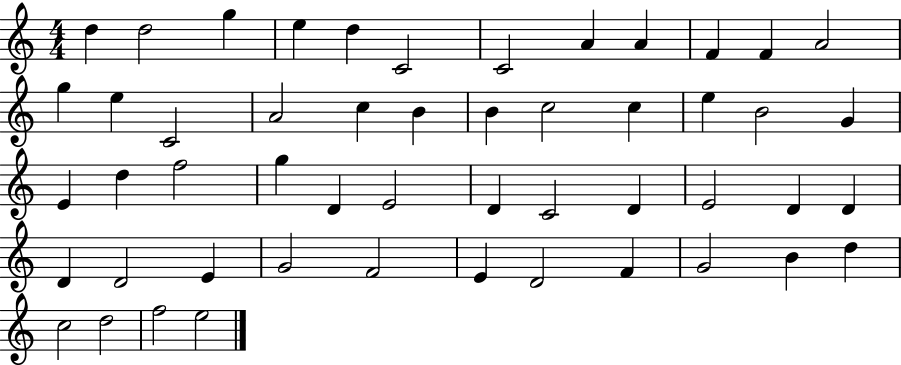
{
  \clef treble
  \numericTimeSignature
  \time 4/4
  \key c \major
  d''4 d''2 g''4 | e''4 d''4 c'2 | c'2 a'4 a'4 | f'4 f'4 a'2 | \break g''4 e''4 c'2 | a'2 c''4 b'4 | b'4 c''2 c''4 | e''4 b'2 g'4 | \break e'4 d''4 f''2 | g''4 d'4 e'2 | d'4 c'2 d'4 | e'2 d'4 d'4 | \break d'4 d'2 e'4 | g'2 f'2 | e'4 d'2 f'4 | g'2 b'4 d''4 | \break c''2 d''2 | f''2 e''2 | \bar "|."
}